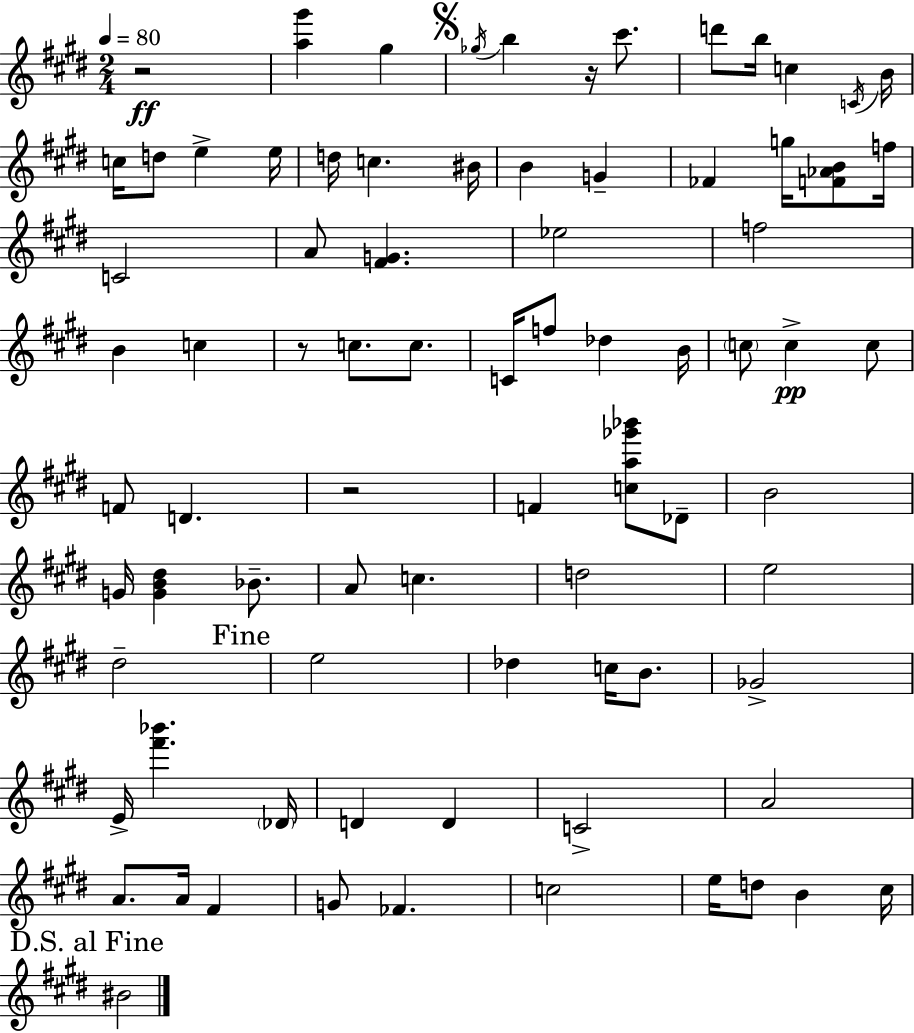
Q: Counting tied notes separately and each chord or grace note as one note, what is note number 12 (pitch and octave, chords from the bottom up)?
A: D5